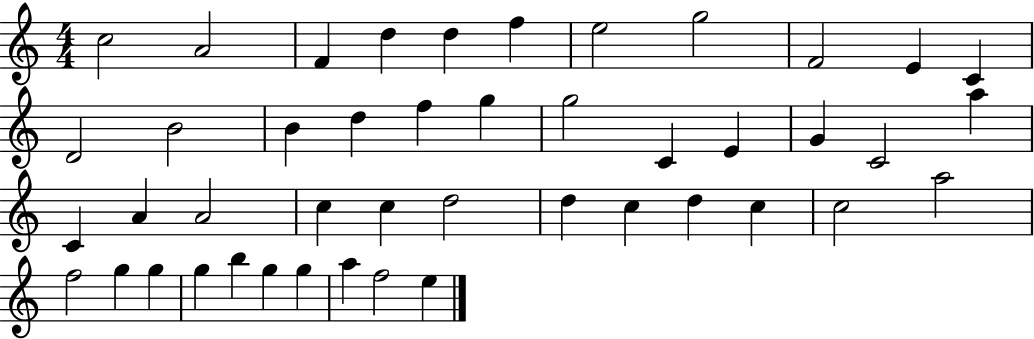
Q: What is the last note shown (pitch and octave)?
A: E5